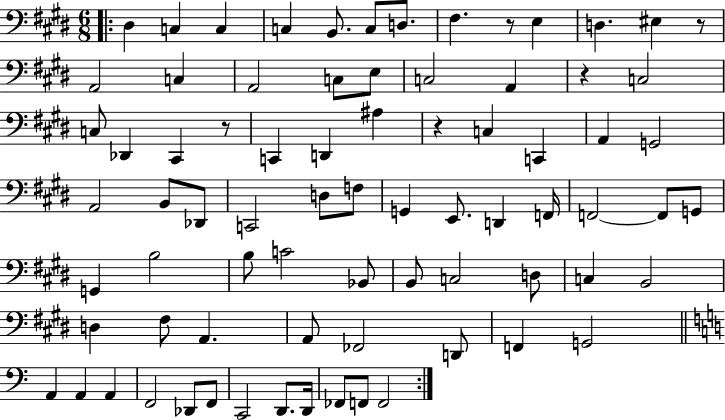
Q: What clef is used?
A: bass